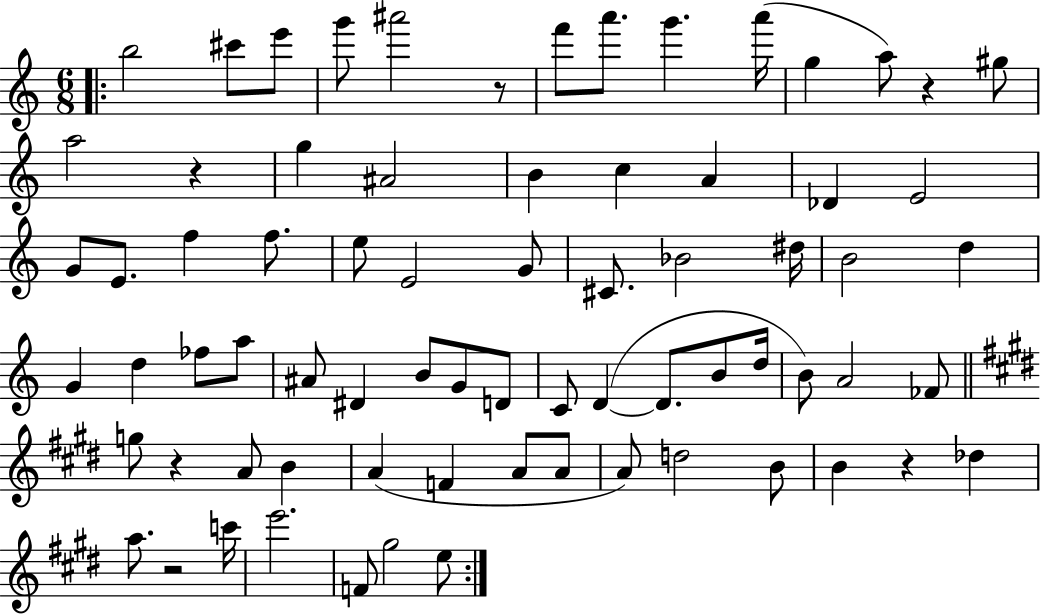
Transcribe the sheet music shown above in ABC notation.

X:1
T:
M:6/8
L:1/8
K:C
|: b4 ^c' e' | g' ^a'4 z | f' a'3/2 g'3 (a'/2 | g2 a) z2 ^g |
a4 z2 | g2 ^A4 | B2 c2 A2 | _D2 E4 |
G E3/2 f2 f3/2 | e E4 G | ^C3/2 _B4 ^d/2 | B4 d2 |
G2 d2 _f a | ^A ^D2 B G =D | C (D2- D3/2 B d/2 | B) A4 _F ||
K:E
=g z2 A B2 | (A2 =F2 A A | A) =d4 B | B2 z2 _d2 |
a3/2 z4 =c'/2 | e'6 | =F g4 e :|